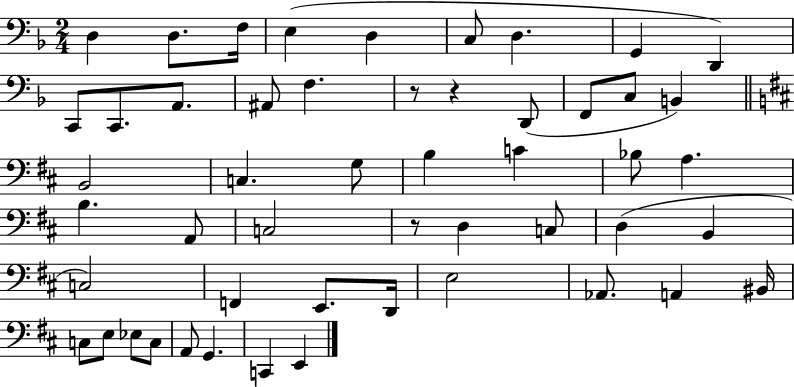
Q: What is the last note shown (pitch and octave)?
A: E2